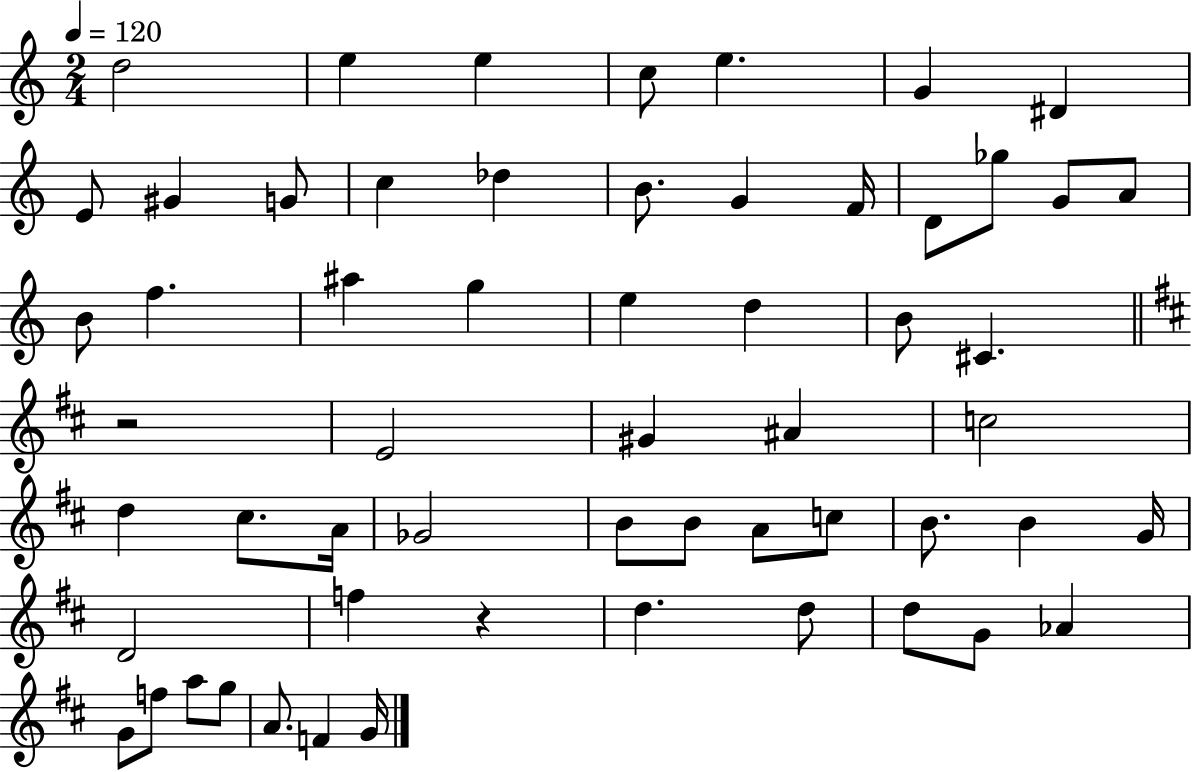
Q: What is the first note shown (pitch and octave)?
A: D5